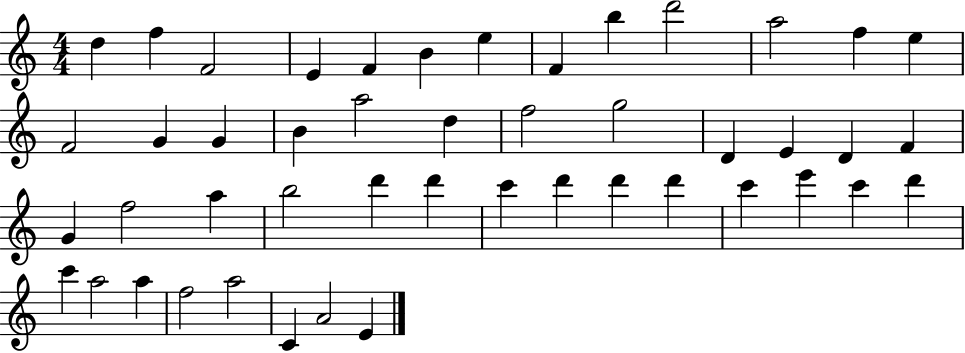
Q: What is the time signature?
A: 4/4